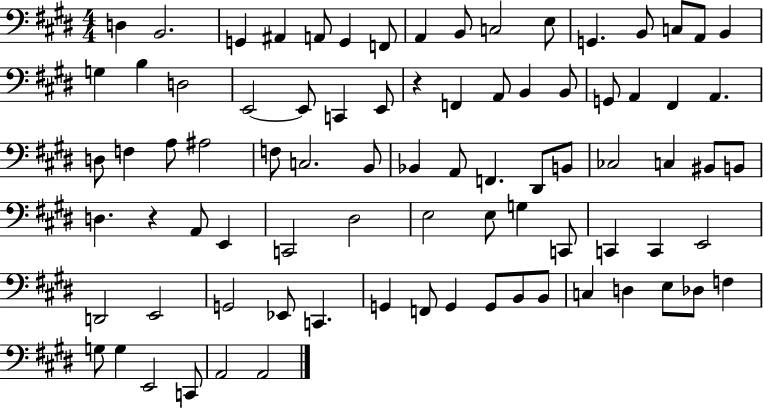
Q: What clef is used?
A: bass